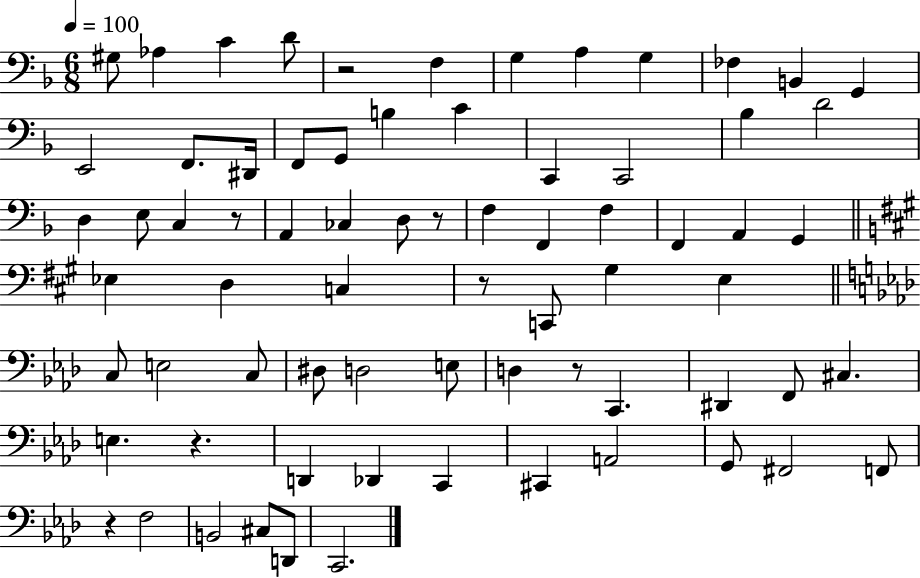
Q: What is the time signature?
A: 6/8